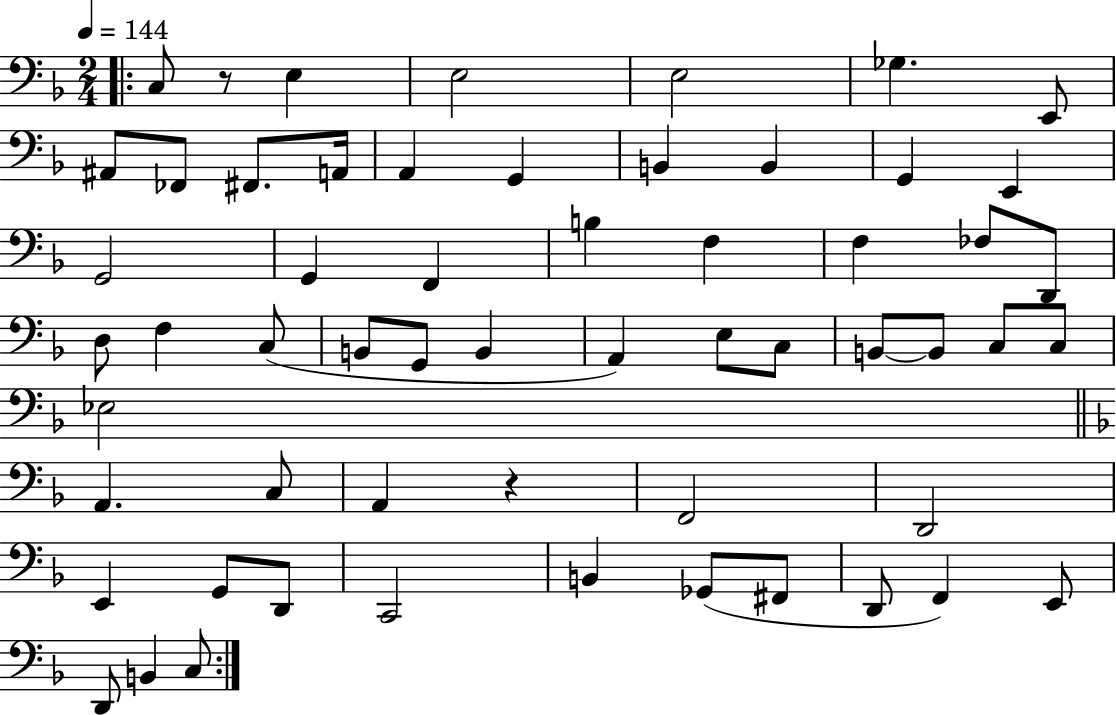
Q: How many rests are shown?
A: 2